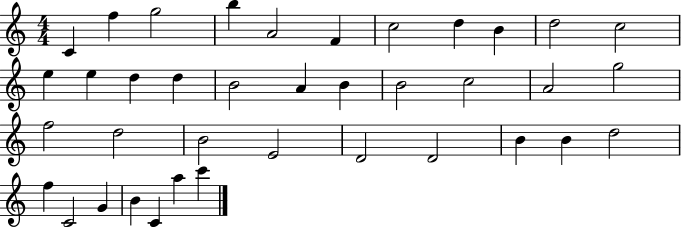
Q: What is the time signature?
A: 4/4